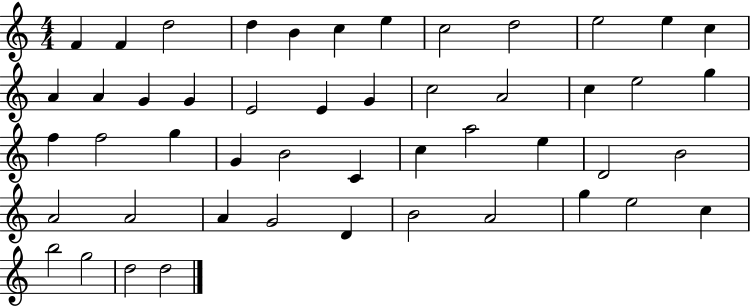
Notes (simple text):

F4/q F4/q D5/h D5/q B4/q C5/q E5/q C5/h D5/h E5/h E5/q C5/q A4/q A4/q G4/q G4/q E4/h E4/q G4/q C5/h A4/h C5/q E5/h G5/q F5/q F5/h G5/q G4/q B4/h C4/q C5/q A5/h E5/q D4/h B4/h A4/h A4/h A4/q G4/h D4/q B4/h A4/h G5/q E5/h C5/q B5/h G5/h D5/h D5/h